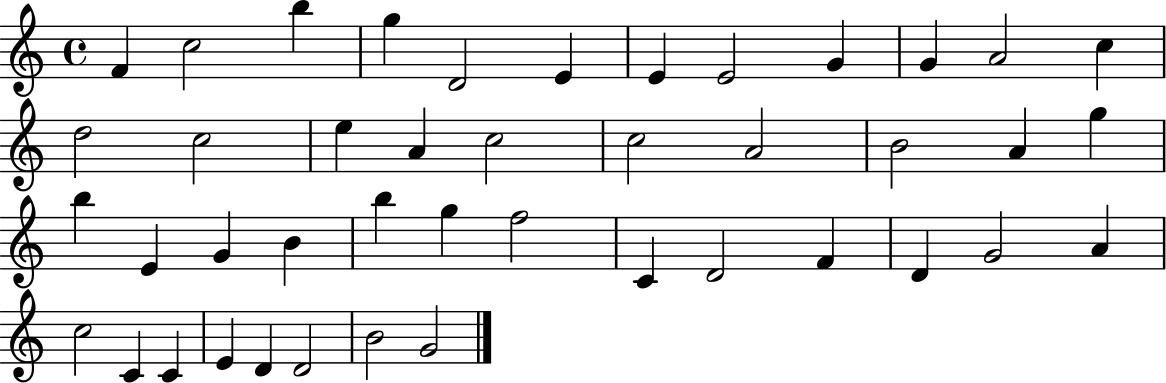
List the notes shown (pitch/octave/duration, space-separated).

F4/q C5/h B5/q G5/q D4/h E4/q E4/q E4/h G4/q G4/q A4/h C5/q D5/h C5/h E5/q A4/q C5/h C5/h A4/h B4/h A4/q G5/q B5/q E4/q G4/q B4/q B5/q G5/q F5/h C4/q D4/h F4/q D4/q G4/h A4/q C5/h C4/q C4/q E4/q D4/q D4/h B4/h G4/h